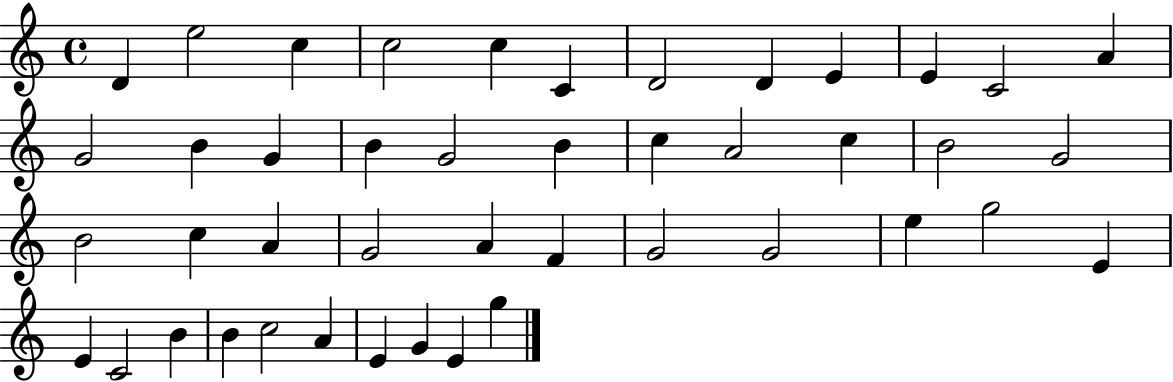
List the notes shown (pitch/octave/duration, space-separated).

D4/q E5/h C5/q C5/h C5/q C4/q D4/h D4/q E4/q E4/q C4/h A4/q G4/h B4/q G4/q B4/q G4/h B4/q C5/q A4/h C5/q B4/h G4/h B4/h C5/q A4/q G4/h A4/q F4/q G4/h G4/h E5/q G5/h E4/q E4/q C4/h B4/q B4/q C5/h A4/q E4/q G4/q E4/q G5/q